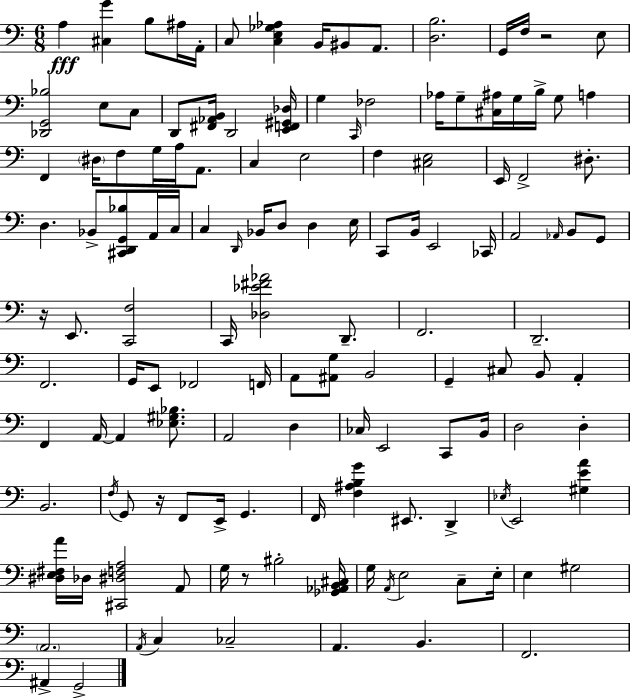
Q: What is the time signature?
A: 6/8